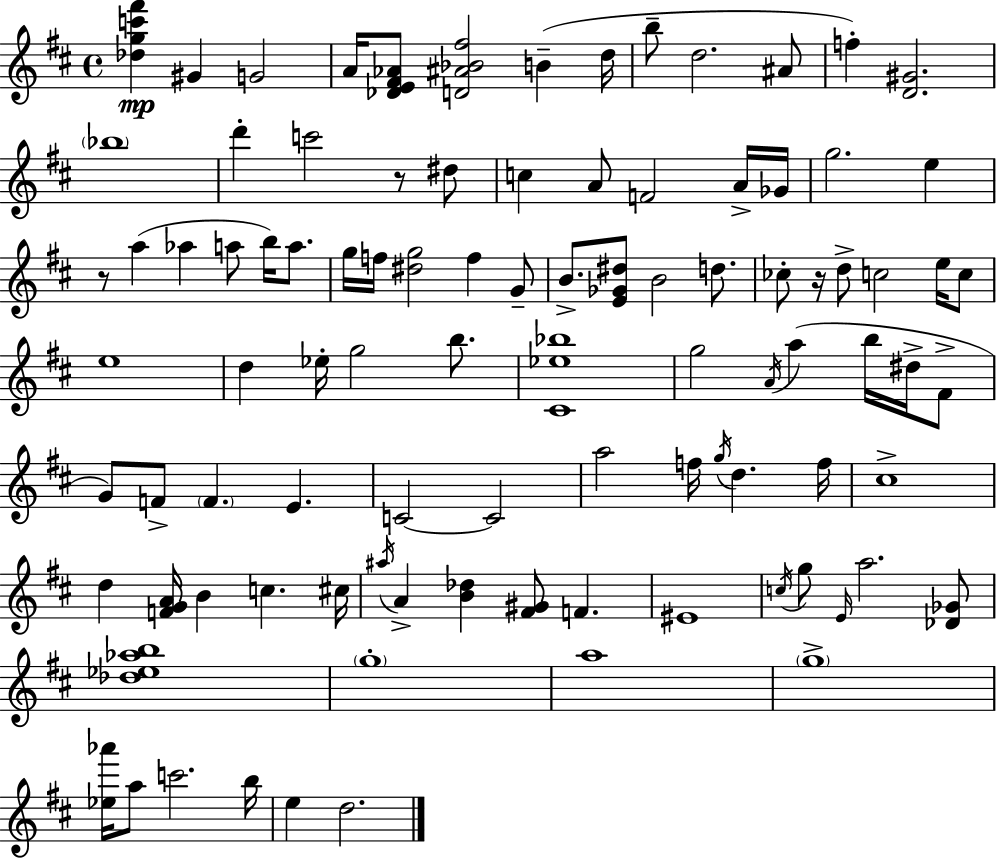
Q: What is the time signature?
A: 4/4